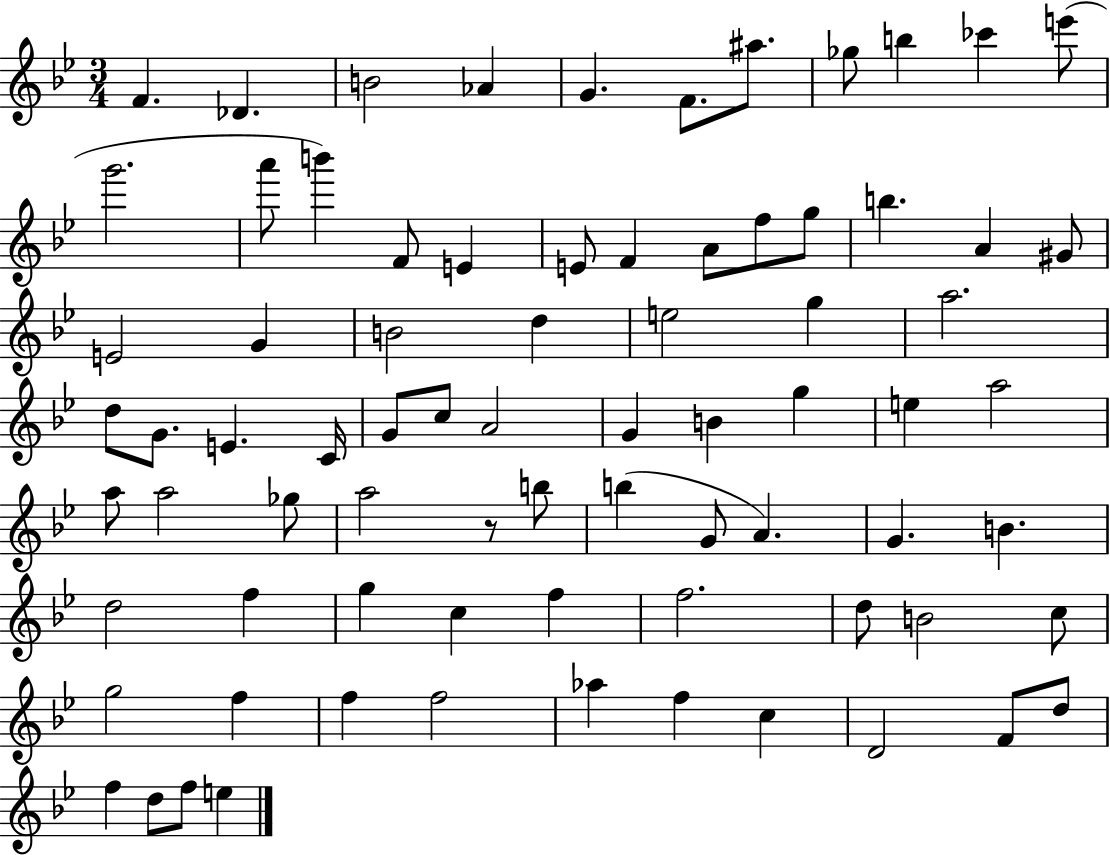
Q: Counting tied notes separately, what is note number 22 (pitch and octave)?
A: B5